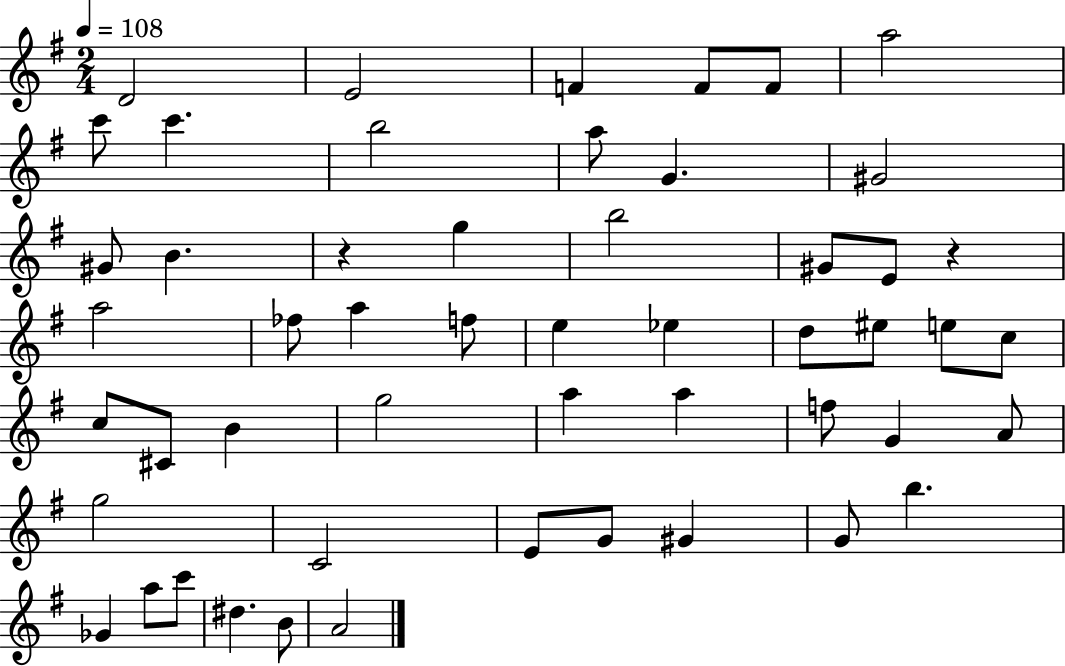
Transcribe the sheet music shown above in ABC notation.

X:1
T:
M:2/4
L:1/8
Q:1/4=108
K:G
D4 | E4 | =F2 =F =F | a4 |
c' c'3 | b4 | a G3 | ^G4 |
^G B3 | z2 g2 | b4 | ^G E z2 |
a4 | _f a2 =f | e2 _e2 | d ^e =e c |
c ^C B2 | g4 | a2 a2 | =f G2 A |
g4 | C4 | E G ^G2 | G b3 |
_G2 a c' | ^d3 B | A4 |]